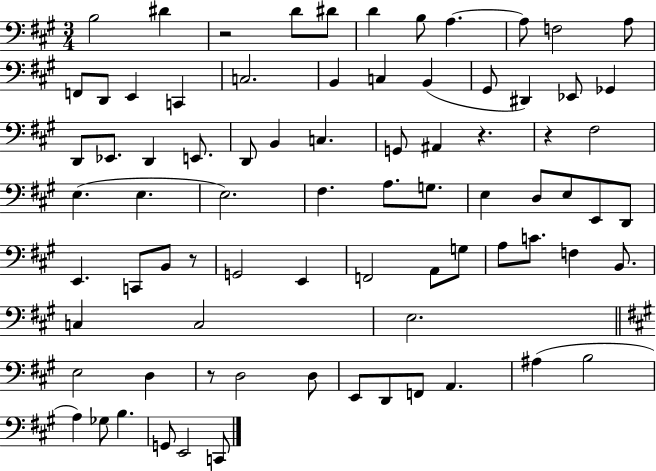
X:1
T:
M:3/4
L:1/8
K:A clef=bass
B,4 ^D2 | z4 D ^D | D2 B, A,3- | A, =F,4 A, |
=F,, D,, E,,2 =C,,2 | =C,6 | B,,2 =C,2 (B,,2 | G,, ^D,,2) _E,, _G,,2 |
D,, _E,,3/2 D,,2 =E,,3/2 | D,, B,,2 =C,3 | =G,, ^A,,2 z3 | z2 F,4 |
(E,3 E,3 | E,6) | F,3 A,3/2 =G,3/2 | E,2 D, E, E,, D,, |
E,,3 =C,, B,, z | =G,,4 E,,2 | =F,,4 A,, =G, | A, =C3/2 =F,2 B,,3/2 |
=C,2 =C,4 | E,6 ||
K:A clef=bass
E,4 D,2 | z D,4 D, | E,, D,, =F,, A,,3 | (^A,2 B,4 |
A,2) _G, B,3 | =G,, E,,4 =C,, |]